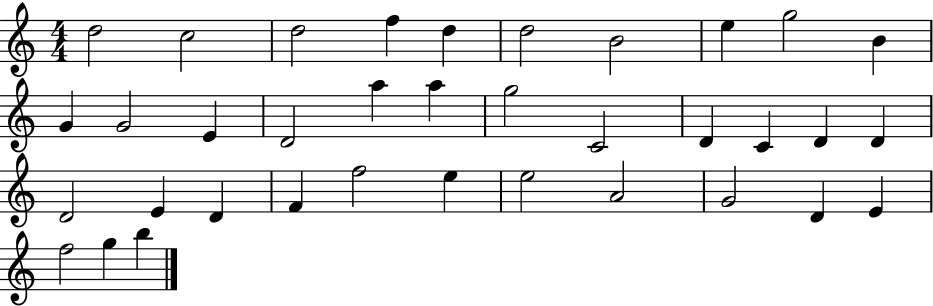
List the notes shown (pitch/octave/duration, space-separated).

D5/h C5/h D5/h F5/q D5/q D5/h B4/h E5/q G5/h B4/q G4/q G4/h E4/q D4/h A5/q A5/q G5/h C4/h D4/q C4/q D4/q D4/q D4/h E4/q D4/q F4/q F5/h E5/q E5/h A4/h G4/h D4/q E4/q F5/h G5/q B5/q